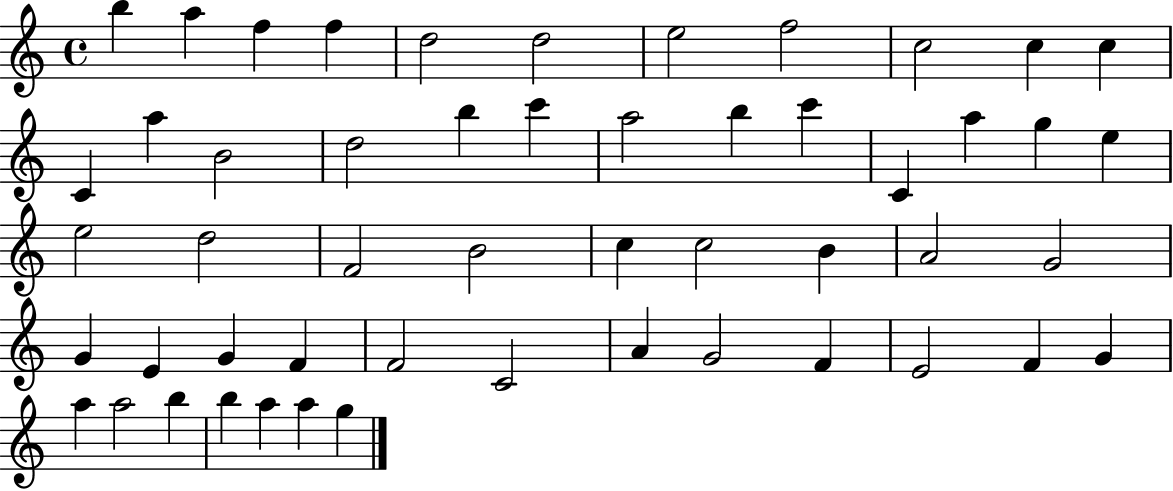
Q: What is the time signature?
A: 4/4